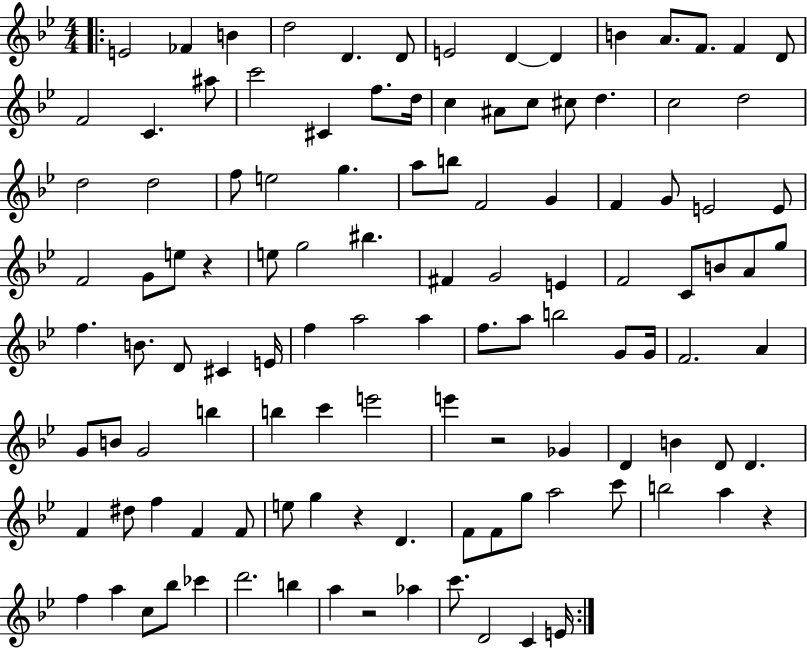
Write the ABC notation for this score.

X:1
T:
M:4/4
L:1/8
K:Bb
|: =E4 _F2 =B2 | d4 D3 D | =E4 D2- D2 | =B2 A3/2 F3/2 F2 D |
F4 C3 ^a | c'4 ^C2 f3/2 d/2 | c2 ^A c ^c d3 | c4 d4 |
d4 d4 | f =e4 g3 | a =b F4 G2 | F2 G =E4 =E |
F4 G =e z2 | =e g4 ^b3 | ^F2 G4 =E2 | F4 C =B A g |
f3 =B3/2 D ^C2 =E/2 | f2 a4 a2 | f3/2 a =b4 G G/2 | F6 A2 |
G =B G4 =b2 | =b2 c'2 =e'4 | =e'2 z4 _G2 | D2 =B2 D D3 |
F2 ^d f2 F2 F | =e g2 z2 D3 | F F g a4 c' | =b4 a2 z2 |
f2 a2 c b _c'2 | d'6 =b2 | a2 z4 _a2 | c'3/2 D4 C2 =E/2 :|